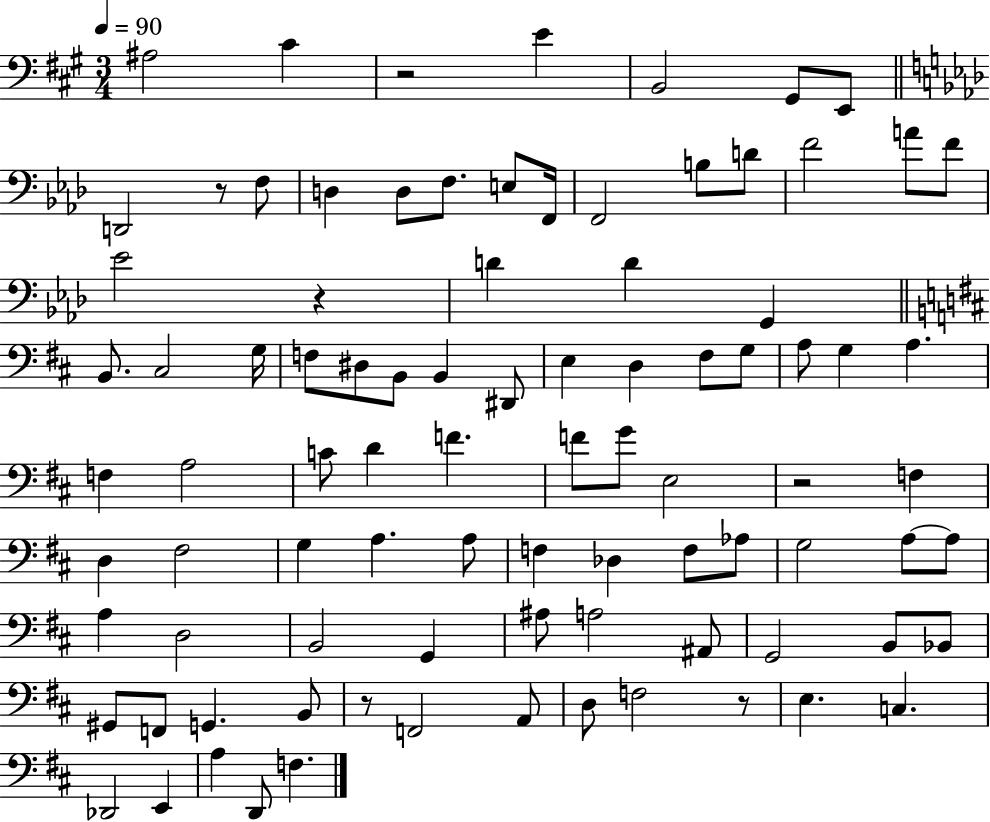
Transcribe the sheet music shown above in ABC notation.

X:1
T:
M:3/4
L:1/8
Q:1/4=90
K:A clef=bass
^A,4 C2 | z4 E2 | B,,4 G,, E,, ||
K:Ab clef=bass
=D,,4 z F, | =D,2 =D, F,3/2 =E, F,,/2 | F,,4 =B, =D | F4 =A F |
E4 z2 | =D2 =D2 G,,2 ||
K:D clef=bass
B,,3/2 C,4 G,/2 | =F, ^D, B,, B,,2 ^D,, | E,2 D,2 F, G, | A, G,2 A,3 |
=F,2 A,4 | =C D2 =F3 | =F G E,4 | z4 =F,2 |
D,2 F,4 | G,2 A,3 A, | =F,2 _D,2 =F, _A, | G,4 A,- A, |
A,2 D,4 | B,,4 G,,2 | ^A, =A,4 ^A,, | G,,4 B,, _B,, |
^G,, =F,, =G,,3 B,, | z =F,,4 A,, | D, =F,4 z | E,3 =C,3 |
_D,,4 E,,2 | A,2 D,, =F,3 |]